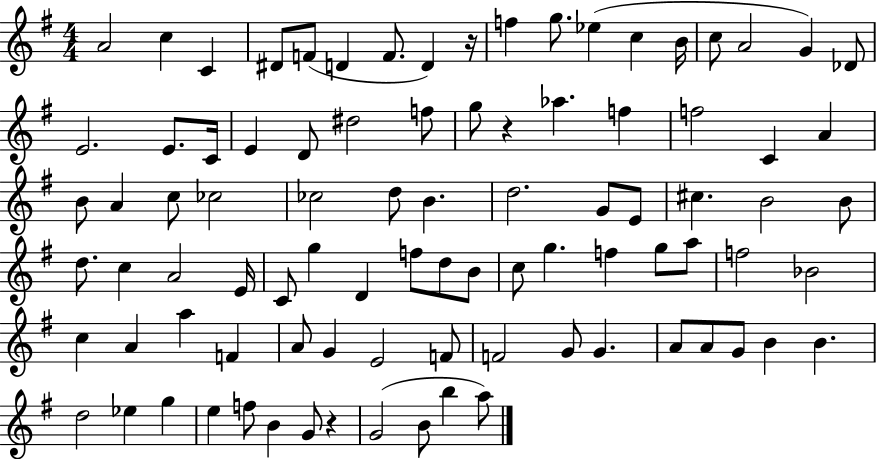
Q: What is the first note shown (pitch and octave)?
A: A4